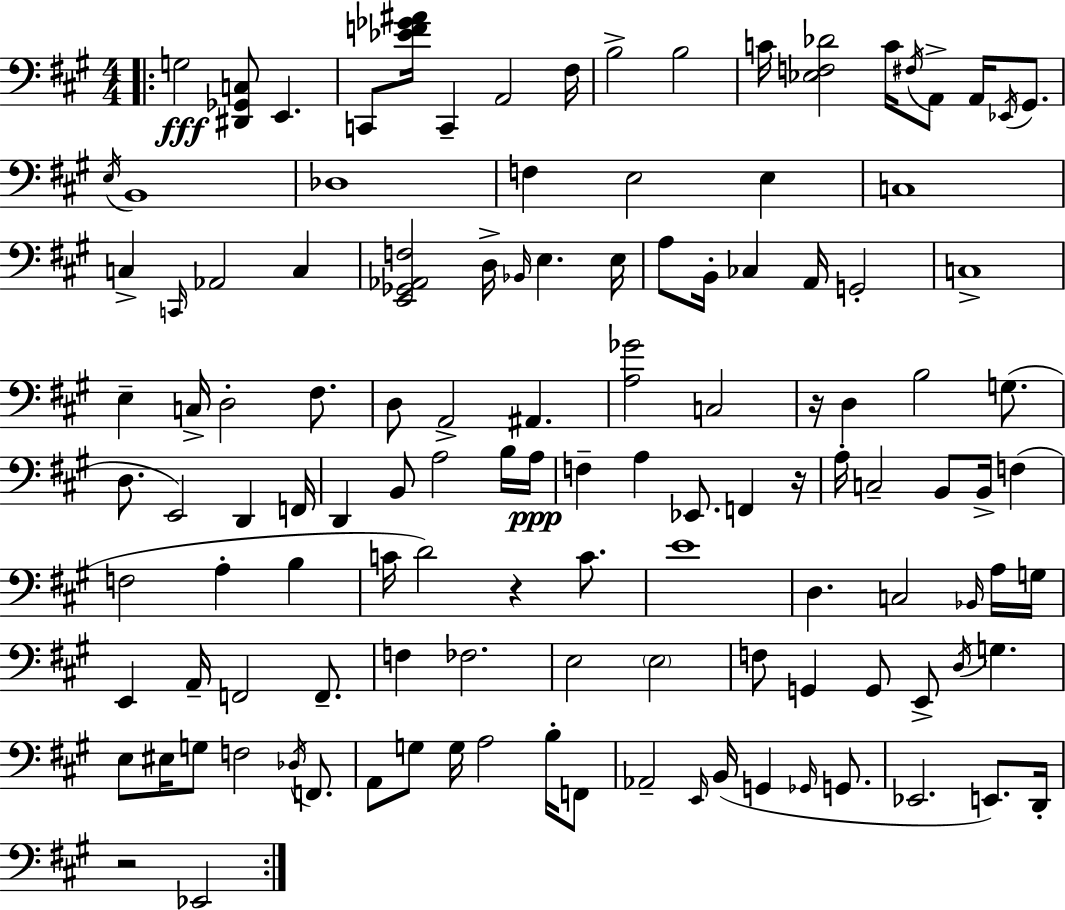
X:1
T:
M:4/4
L:1/8
K:A clef=bass
|: !fff!=G,4 [^D,,_G,,=C,] E,,3 | =C,, [_E=F_G^A]/2 !tenuto!=C,,2 =A,,4 ^F,/2 | !accent!B,4 B,4 | =C/2 [_E,=F,_D]4 =C/2 {/^F,/2} !accent!A,, A,,/2 {/_E,,/2} G,,3/2 |
{/E,/2} B,,8 | _D,8 | =F,2 E,4 E,2 | =C,8 |
!accent!=C,2 {=C,,/2} _A,,4 =C,2 | [E,,_G,,_A,,=F,]4 !accent!D,/2 {_B,,/2} E,3 E,/2 | A, .B,,/2 _C,2 A,,/2 .=G,,4 | !accent!=C,8 |
!tenuto!E,2 !accent!=C,/2 .D,4 F,3/2 | D, !accent!A,,4 ^A,,3 | [A,_G]4 =C,4 | z/2 D,2 B,4 (=G,3/2 |
D,3/2 E,,4) D,,2 =F,,/2 | D,,2 B,, A,4 B,/2 !ppp!A,/2 | !tenuto!=F,2 A,2 _E,,3/2 =F,,2 z/2 | .A,/2 !tenuto!=C,4 B,, !accent!B,,/2 (=F,2 |
=F,4 .A,2 B,2 | =C/2 D4) z2 =C3/2 | E8 | D,3 =C,4 {_B,,/2} A,/2 =G,/2 |
E,,2 !tenuto!A,,/2 =F,,4 !tenuto!=F,,3/2 | =F,2 _F,6 | E,4 E,4 | =F, =G,,2 =G,, !accent!E,, {/D,/2} =G,3 |
E, ^E,/2 =G, =F,4 {/_D,/2} =F,,3/2 | A,, =G, =G,/2 A,4 .B,/2 =F,, | !tenuto!_A,,4 {E,,/2} (B,,/2 =G,,2 {_G,,/2} =G,,3/2 | _E,,6 =E,,3/2) .D,,/2 |
z4 _E,,4 :|